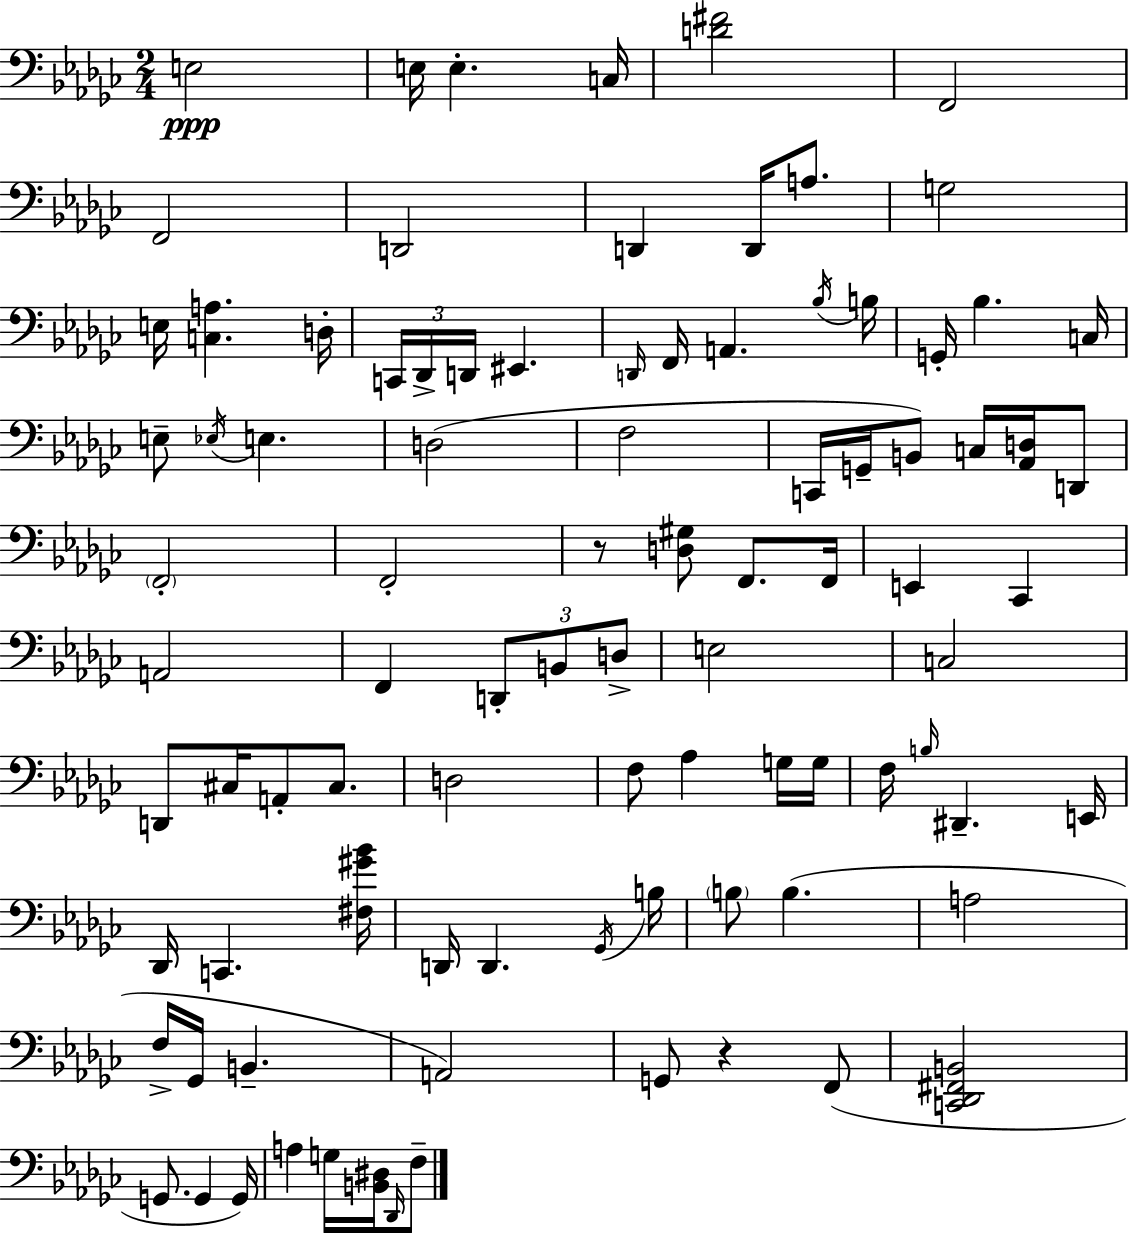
E3/h E3/s E3/q. C3/s [D4,F#4]/h F2/h F2/h D2/h D2/q D2/s A3/e. G3/h E3/s [C3,A3]/q. D3/s 3(C2/s Db2/s D2/s) E#2/q. {D2/s} F2/s A2/q. {Bb3/s} B3/s G2/s Bb3/q. C3/s E3/e {Eb3/s} E3/q. D3/h F3/h C2/s G2/s B2/e C3/s [Ab2,D3]/s D2/e F2/h F2/h R/e [D3,G#3]/e F2/e. F2/s E2/q Cb2/q A2/h F2/q 3(D2/e B2/e D3/e) E3/h C3/h D2/e C#3/s A2/e C#3/e. D3/h F3/e Ab3/q G3/s G3/s F3/s {B3/s} D#2/q. E2/s Db2/s C2/q. [F#3,G#4,Bb4]/s D2/s D2/q. {Gb2/s} B3/s B3/e B3/q. A3/h F3/s Gb2/s B2/q. A2/h G2/e R/q F2/e [C2,Db2,F#2,B2]/h G2/e. G2/q G2/s A3/q G3/s [B2,D#3]/s {Db2/s} F3/e